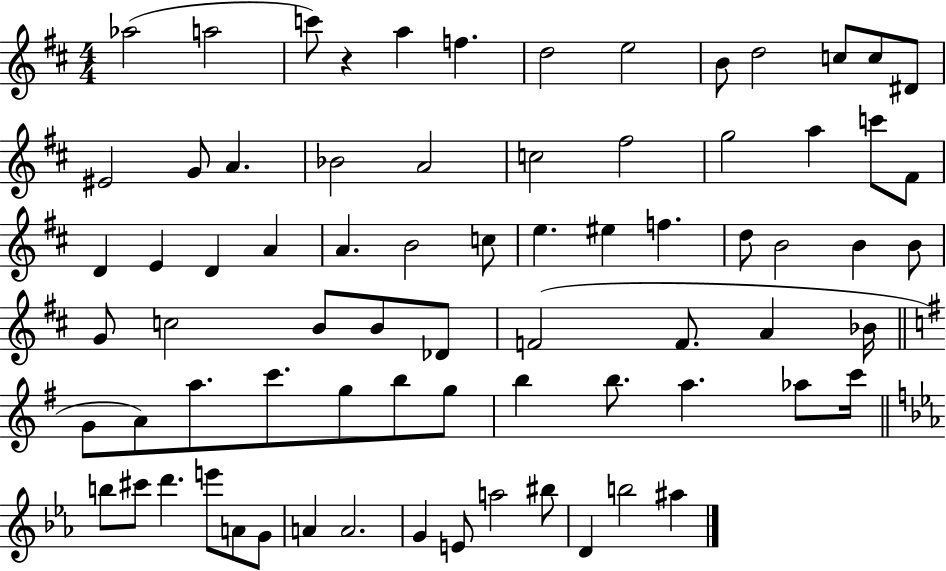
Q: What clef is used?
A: treble